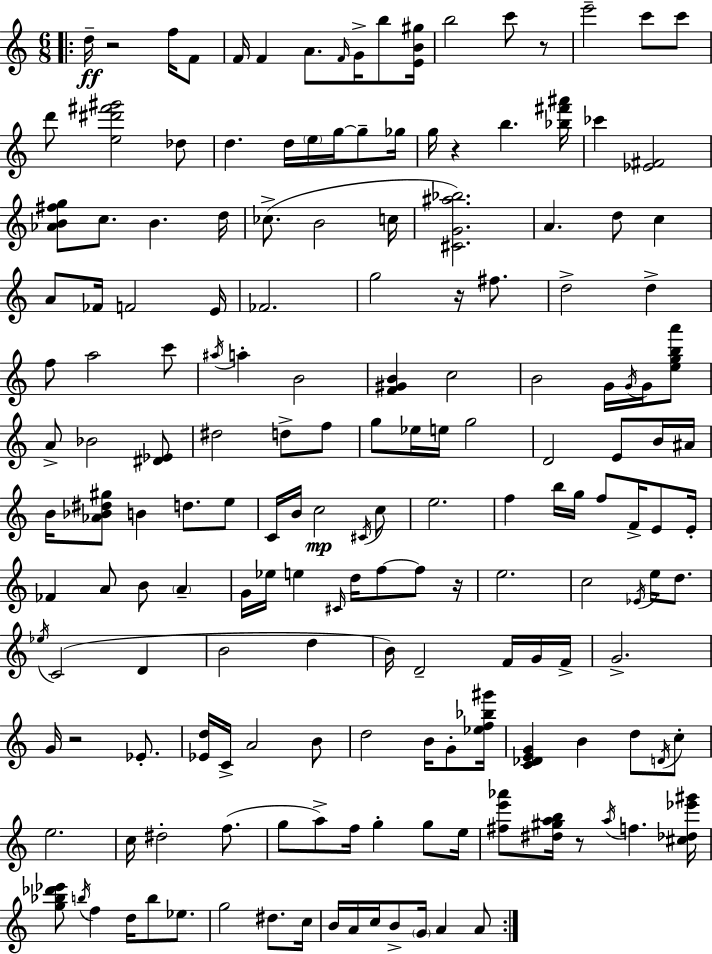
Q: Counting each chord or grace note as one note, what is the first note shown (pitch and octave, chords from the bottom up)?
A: D5